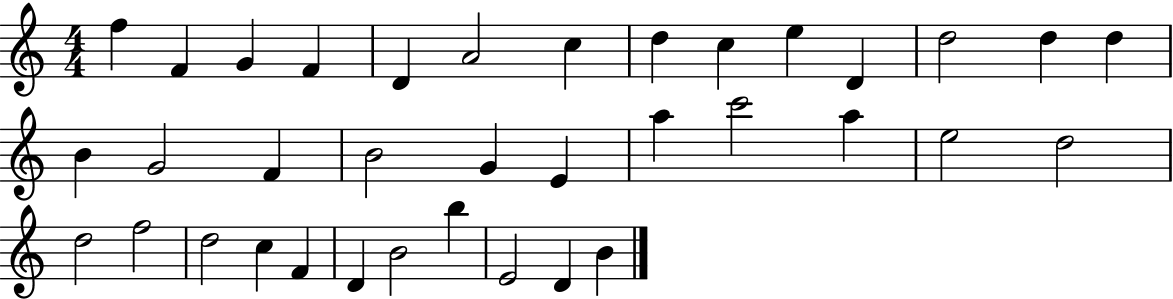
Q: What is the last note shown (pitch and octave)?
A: B4